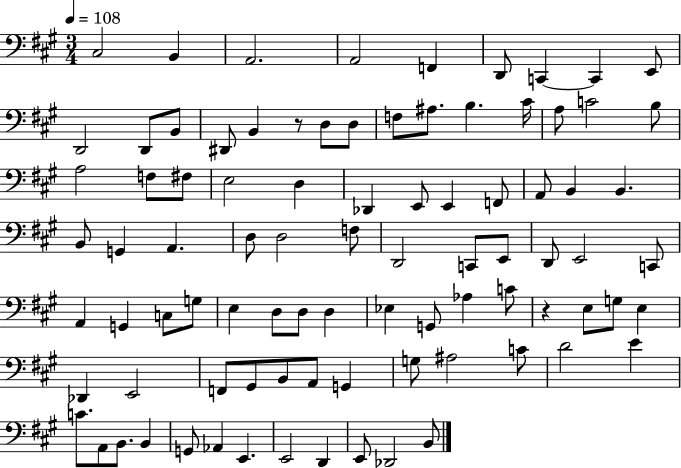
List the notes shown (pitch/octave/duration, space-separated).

C#3/h B2/q A2/h. A2/h F2/q D2/e C2/q C2/q E2/e D2/h D2/e B2/e D#2/e B2/q R/e D3/e D3/e F3/e A#3/e. B3/q. C#4/s A3/e C4/h B3/e A3/h F3/e F#3/e E3/h D3/q Db2/q E2/e E2/q F2/e A2/e B2/q B2/q. B2/e G2/q A2/q. D3/e D3/h F3/e D2/h C2/e E2/e D2/e E2/h C2/e A2/q G2/q C3/e G3/e E3/q D3/e D3/e D3/q Eb3/q G2/e Ab3/q C4/e R/q E3/e G3/e E3/q Db2/q E2/h F2/e G#2/e B2/e A2/e G2/q G3/e A#3/h C4/e D4/h E4/q C4/e. A2/e B2/e. B2/q G2/e Ab2/q E2/q. E2/h D2/q E2/e Db2/h B2/e